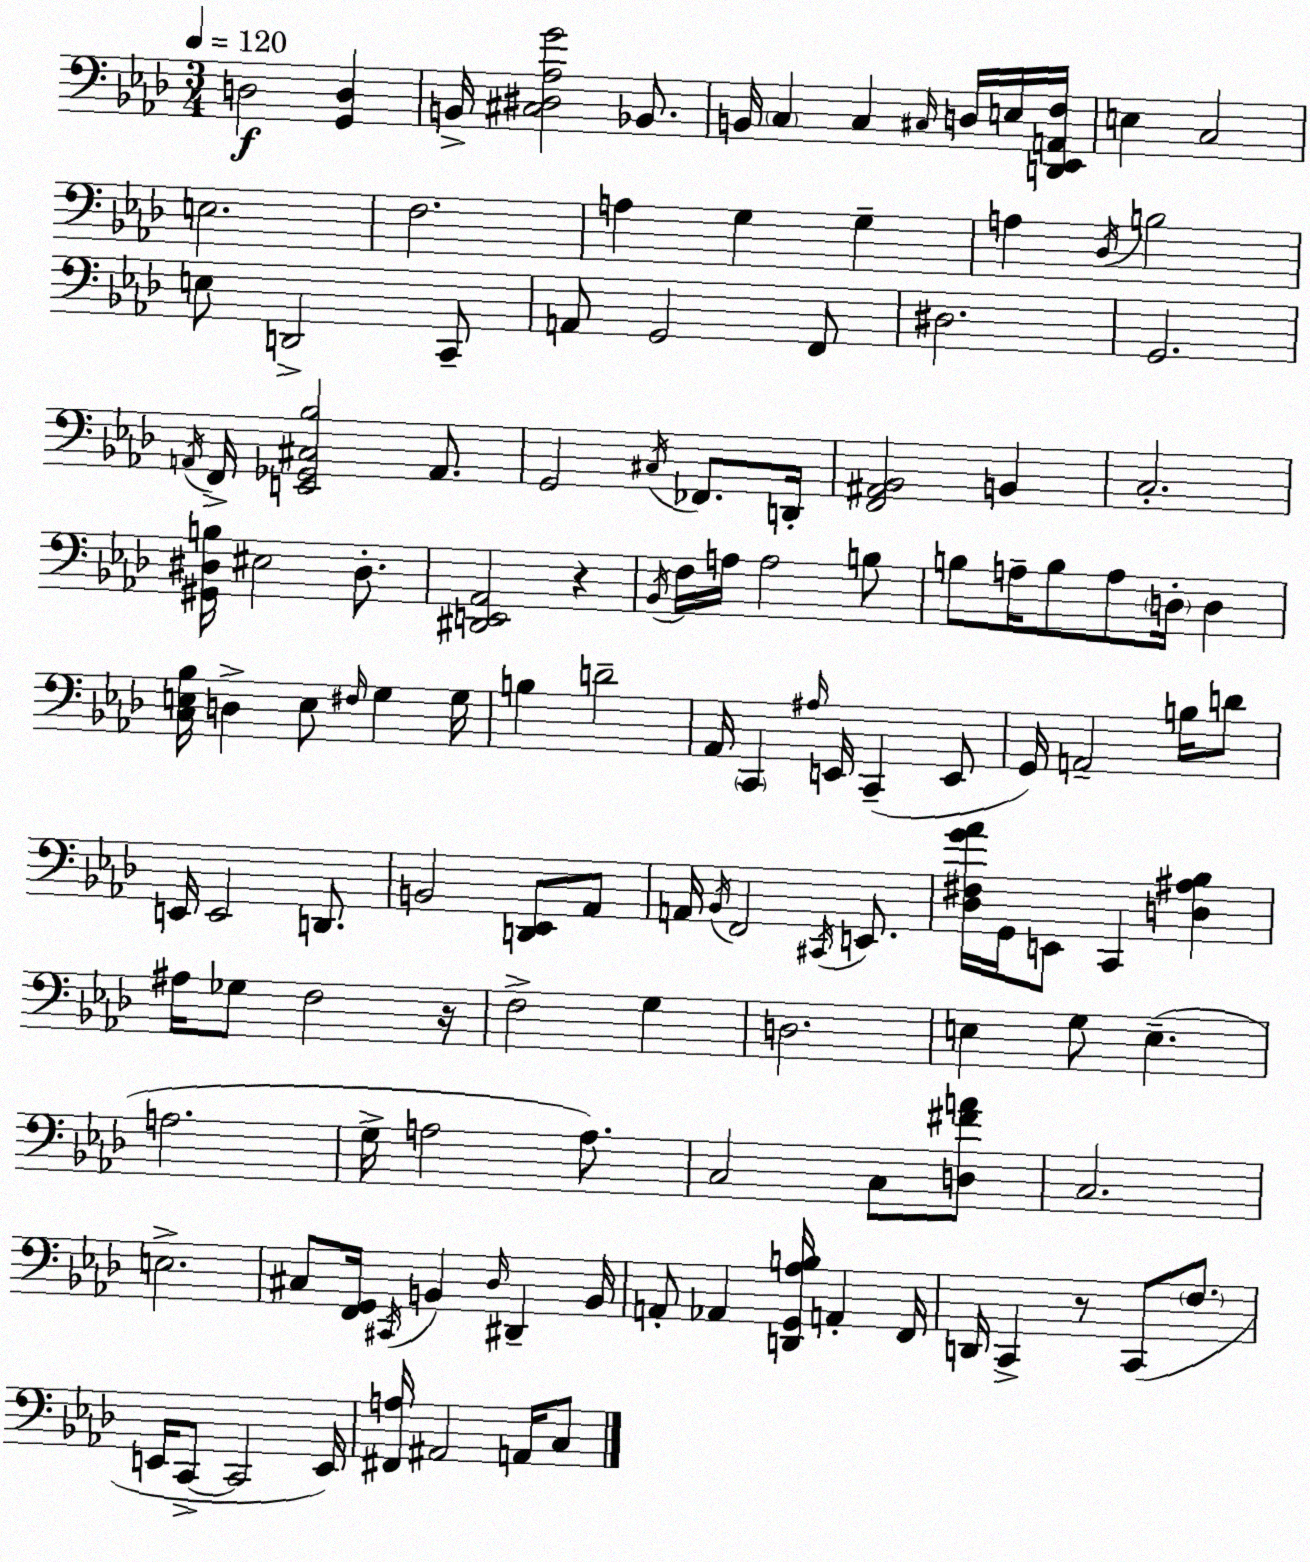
X:1
T:
M:3/4
L:1/8
Q:1/4=120
K:Fm clef=bass
!f!=D,4 [G,,=D,]2 | !accent!=B,,/2 [^C,^D,A,G]4 _B,,3/2 | =B,,/2 C,2 C,2 {^C,/2} =D,/2 =E,/2 [=D,,_E,,=A,,F,]/2 | =E,2 C,4 |
=E,6 | F,6 | =A,2 G,2 !tenuto!G,2 | =A,2 {/D,/2} =B,4 |
=E, !accent!=D,,4 !tenuto!C,, | =A,, G,,4 F,, | ^D,6 | G,,6 |
{/=A,,/2} !accent!F,,/2 [=E,,_G,,^C,B,]4 =A,,3/2 | G,,4 {/^C,/2} _F,,3/2 .=D,,/2 | [F,,^A,,B,,]4 =B,,2 | .C,6 |
[^G,,^D,=B,]/2 ^E,4 .^D,3/2 | [^D,,=E,,A,,]4 z2 | {/B,,/2} F,/2 =A,/2 =A,4 =B, | =B, !tenuto!=A,/2 =B, =A, .=D,/2 =D,2 |
[C,=E,B,]/2 !accent!=D,2 =E, {^F,/2} G,2 G,/2 | =B,2 !tenuto!=D4 | A,,/2 C,,2 {^A,/2} =E,,/2 (!tenuto!C,,2 =E,, | G,,/2) !tenuto!=A,,4 =B,/2 =D |
=E,,/2 =E,,4 =D,,3/2 | =B,,4 [=D,,E,,] A,, | =A,,/2 {/B,,/2} F,,4 {/^C,,/2} =E,,3/2 | [D,^F,GA]/2 G,,/2 =E,, C,,2 [=D,^A,B,]2 |
^A,/2 _G, F,4 z/2 | !accent!F,4 G,2 | =D,6 | =E,2 G, (!tenuto!=E,3 |
=A,6 | !accent!G,/2 =A,4 =A,3/2) | C,4 C, [=D,^F=A] | C,6 |
!accent!=E,6 | ^C, [F,,G,,]/2 {/^C,,/2} =B,,2 {D,/2} !tenuto!^D,,2 =B,,/2 | .=A,, _A,,2 [=D,,G,,_A,=B,]/2 .=A,,2 F,,/2 | =D,,/2 !accent!C,,2 z (C,, F,3/2 |
=E,,/2 !accent!C,,- C,,4 =E,,/2) | [^F,,=A,]/2 ^A,,4 =A,,/2 C, |]